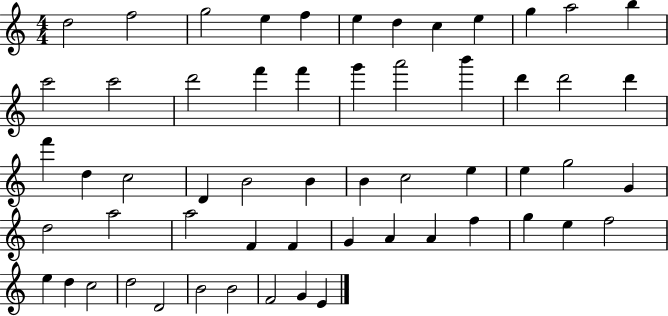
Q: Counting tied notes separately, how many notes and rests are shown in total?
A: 57